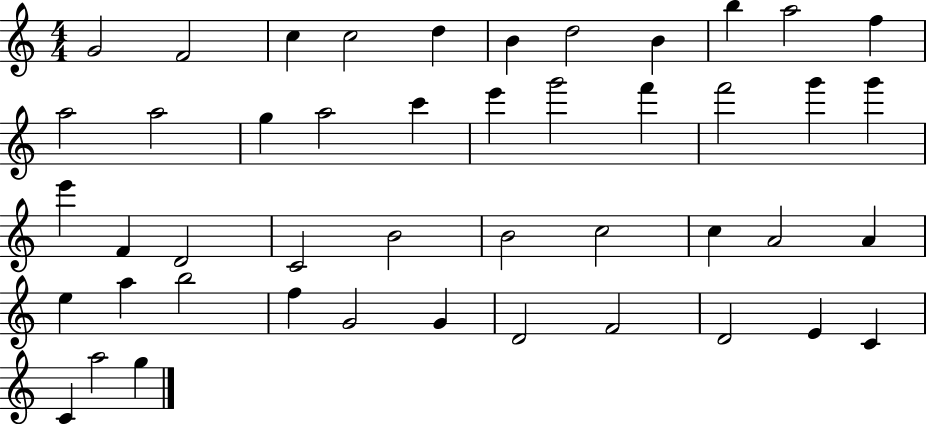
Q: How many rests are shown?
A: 0